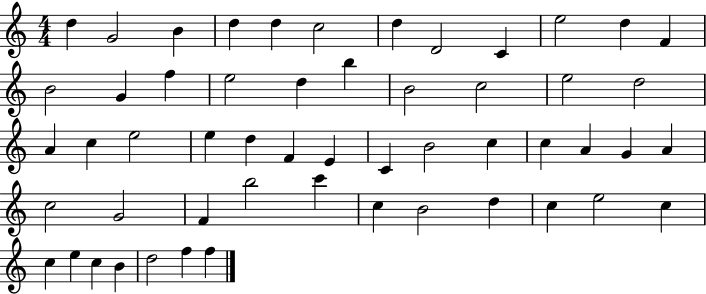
D5/q G4/h B4/q D5/q D5/q C5/h D5/q D4/h C4/q E5/h D5/q F4/q B4/h G4/q F5/q E5/h D5/q B5/q B4/h C5/h E5/h D5/h A4/q C5/q E5/h E5/q D5/q F4/q E4/q C4/q B4/h C5/q C5/q A4/q G4/q A4/q C5/h G4/h F4/q B5/h C6/q C5/q B4/h D5/q C5/q E5/h C5/q C5/q E5/q C5/q B4/q D5/h F5/q F5/q